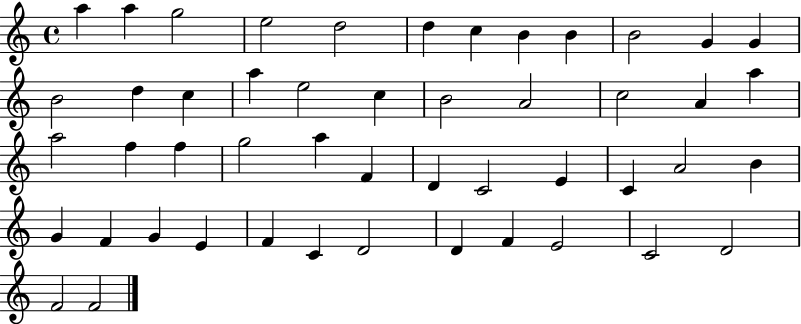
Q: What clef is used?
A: treble